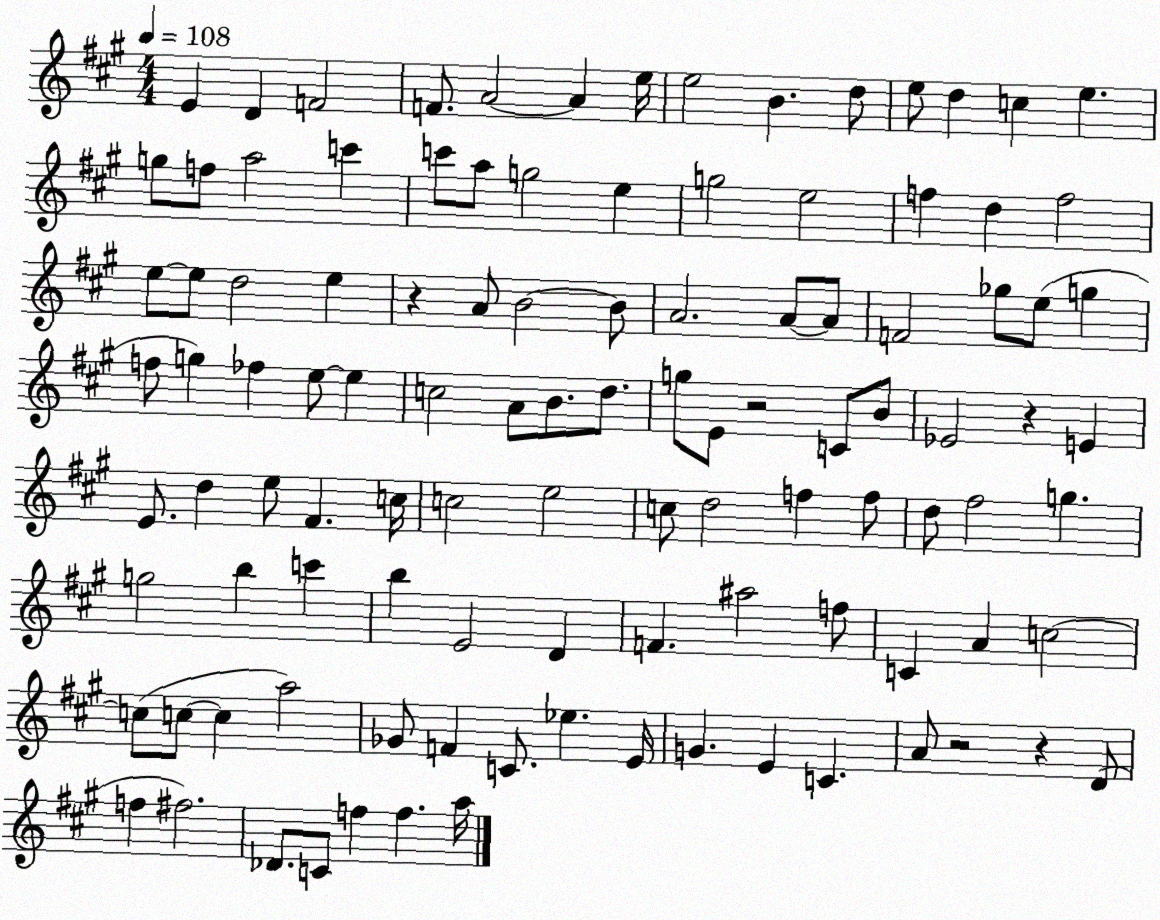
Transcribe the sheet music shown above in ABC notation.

X:1
T:
M:4/4
L:1/8
Q:1/4=108
K:A
E2 D2 =F4 | =F3/2 A4- A2 e/2 | e4 B3 d | e d2 =c2 e3 |
=g =f a4 =c'2 | =c' a =g4 e2 | =g4 e4 | =f2 d2 =f4 |
e- e d4 e2 | z2 A B4- B | A6 A- A | =F4 _g (e =g2 |
=f =g2) _f2 e- e2 | =c4 A B3/2 d3/2 | =g E z4 =C B | _E4 z2 =E2 |
E3/2 d2 e F3 =c/2 | =c4 e4 | =c d4 =f2 =f | d f4 =g3 |
=g4 b2 =c'2 | b2 E4 D2 | =F3 ^a4 =f | =C2 A2 =c4- |
(=c =c- =c2 a4) | _G =F2 =C3/2 _e3 =E/2 | =G3 E2 =C3 | A z4 z2 (D |
=f2 ^f6) | _D3/2 =C =f2 =f3 a/2 |]